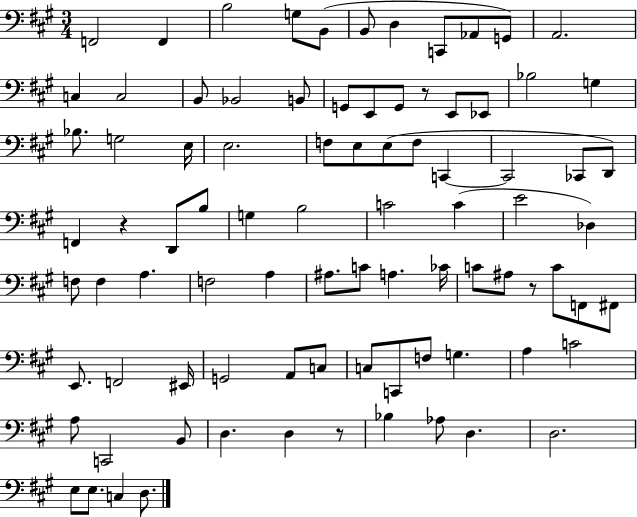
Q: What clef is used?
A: bass